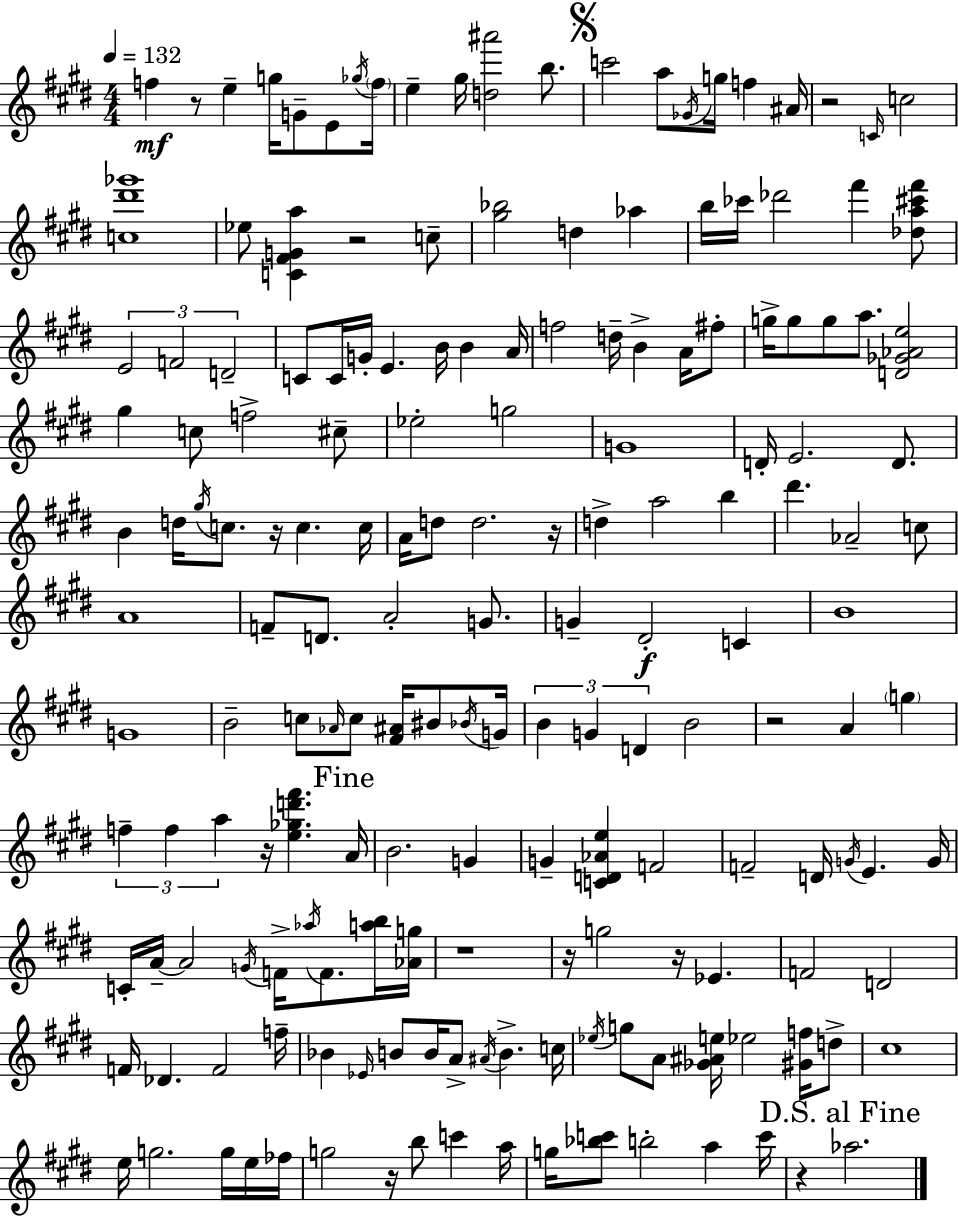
{
  \clef treble
  \numericTimeSignature
  \time 4/4
  \key e \major
  \tempo 4 = 132
  f''4\mf r8 e''4-- g''16 g'8-- e'8 \acciaccatura { ges''16 } \parenthesize f''16 | e''4-- gis''16 <d'' ais'''>2 b''8. | \mark \markup { \musicglyph "scripts.segno" } c'''2 a''8 \acciaccatura { ges'16 } g''16 f''4 ais'16 | r2 \grace { c'16 } c''2 | \break <c'' dis''' ges'''>1 | ees''8 <c' fis' g' a''>4 r2 c''8-- | <gis'' bes''>2 d''4 aes''4 | b''16 ces'''16 des'''2 fis'''4 <des'' a'' cis''' fis'''>8 | \break \tuplet 3/2 { e'2 f'2 d'2-- } | c'8 c'16 g'16-. e'4. b'16 b'4 a'16 | f''2 d''16-- b'4-> a'16 fis''8-. | g''16-> g''8 g''8 a''8. <d' ges' aes' e''>2 | \break gis''4 c''8 f''2-> cis''8-- | ees''2-. g''2 | g'1 | d'16-. e'2. d'8. | \break b'4 d''16 \acciaccatura { gis''16 } c''8. r16 c''4. c''16 | a'16 d''8 d''2. r16 | d''4-> a''2 b''4 | dis'''4. aes'2-- c''8 | \break a'1 | f'8-- d'8. a'2-. g'8. | g'4-- dis'2-.\f c'4 | b'1 | \break g'1 | b'2-- c''8 \grace { aes'16 } c''8 <fis' ais'>16 bis'8 \acciaccatura { bes'16 } g'16 | \tuplet 3/2 { b'4 g'4 d'4 } b'2 | r2 a'4 \parenthesize g''4 | \break \tuplet 3/2 { f''4-- f''4 a''4 } r16 <e'' ges'' d''' fis'''>4. a'16 | \once \override Score.RehearsalMark.break-visibility = #begin-of-line-invisible \once \override Score.RehearsalMark.self-alignment-X = #RIGHT \mark "Fine" b'2. g'4 | g'4-- <c' d' aes' e''>4 f'2 | f'2-- d'16 \acciaccatura { g'16 } e'4. g'16 | \break c'16-. a'16--~ a'2 \acciaccatura { g'16 } f'16-> \acciaccatura { aes''16 } f'8. <a'' b''>16 <aes' g''>16 | r1 | r16 g''2 r16 ees'4. | f'2 d'2 | \break f'16 des'4. f'2 f''16-- | bes'4 \grace { ees'16 } b'8 b'16 a'8-> \acciaccatura { ais'16 } b'4.-> c''16 | \acciaccatura { ees''16 } g''8 a'8 <ges' ais' e''>16 ees''2 <gis' f''>16 d''8-> | cis''1 | \break e''16 g''2. g''16 e''16 fes''16 | g''2 r16 b''8 c'''4 a''16 | g''16 <bes'' c'''>8 b''2-. a''4 c'''16 | r4 aes''2. | \break \once \override Score.RehearsalMark.break-visibility = #begin-of-line-invisible \once \override Score.RehearsalMark.self-alignment-X = #RIGHT \mark "D.S. al Fine" \bar "|."
}